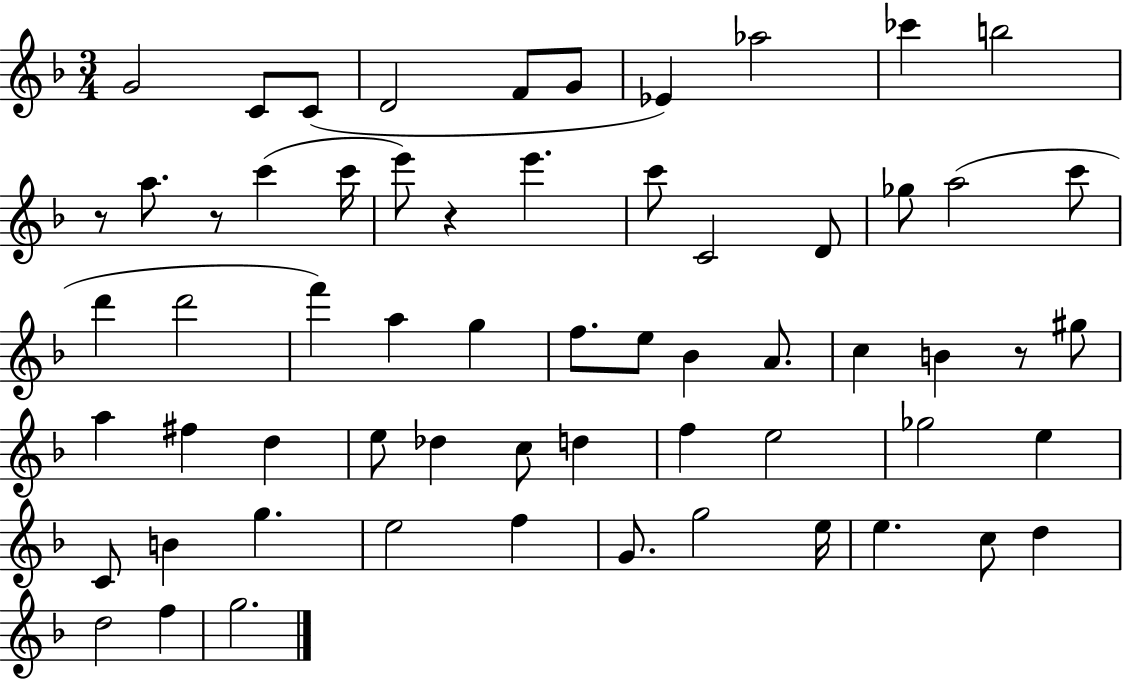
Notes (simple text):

G4/h C4/e C4/e D4/h F4/e G4/e Eb4/q Ab5/h Cb6/q B5/h R/e A5/e. R/e C6/q C6/s E6/e R/q E6/q. C6/e C4/h D4/e Gb5/e A5/h C6/e D6/q D6/h F6/q A5/q G5/q F5/e. E5/e Bb4/q A4/e. C5/q B4/q R/e G#5/e A5/q F#5/q D5/q E5/e Db5/q C5/e D5/q F5/q E5/h Gb5/h E5/q C4/e B4/q G5/q. E5/h F5/q G4/e. G5/h E5/s E5/q. C5/e D5/q D5/h F5/q G5/h.